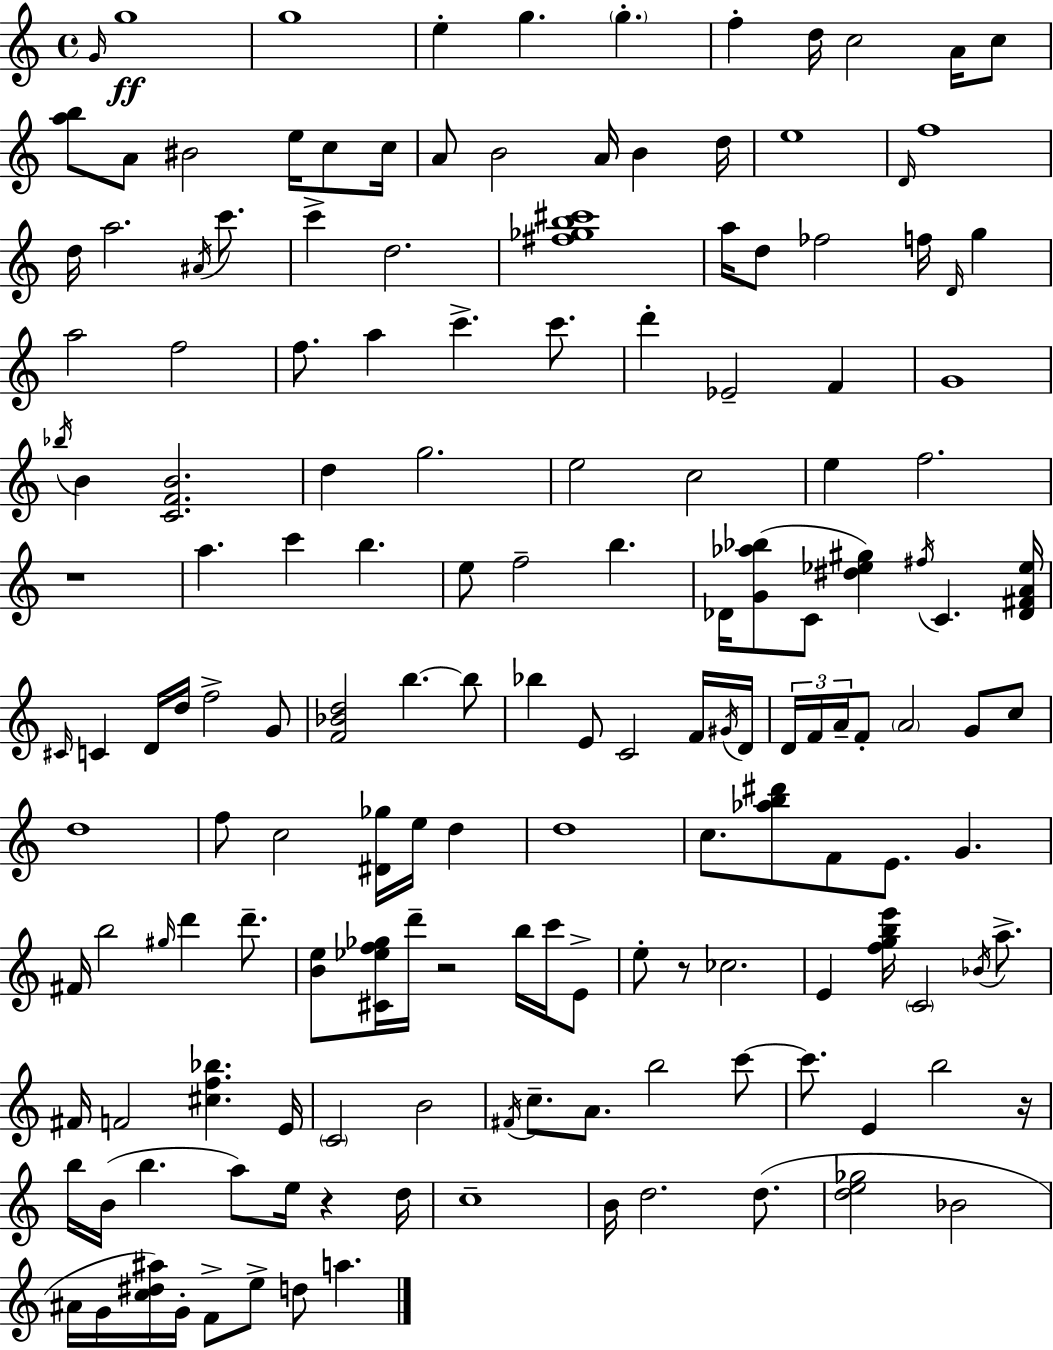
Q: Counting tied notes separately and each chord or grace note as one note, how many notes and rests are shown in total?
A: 161